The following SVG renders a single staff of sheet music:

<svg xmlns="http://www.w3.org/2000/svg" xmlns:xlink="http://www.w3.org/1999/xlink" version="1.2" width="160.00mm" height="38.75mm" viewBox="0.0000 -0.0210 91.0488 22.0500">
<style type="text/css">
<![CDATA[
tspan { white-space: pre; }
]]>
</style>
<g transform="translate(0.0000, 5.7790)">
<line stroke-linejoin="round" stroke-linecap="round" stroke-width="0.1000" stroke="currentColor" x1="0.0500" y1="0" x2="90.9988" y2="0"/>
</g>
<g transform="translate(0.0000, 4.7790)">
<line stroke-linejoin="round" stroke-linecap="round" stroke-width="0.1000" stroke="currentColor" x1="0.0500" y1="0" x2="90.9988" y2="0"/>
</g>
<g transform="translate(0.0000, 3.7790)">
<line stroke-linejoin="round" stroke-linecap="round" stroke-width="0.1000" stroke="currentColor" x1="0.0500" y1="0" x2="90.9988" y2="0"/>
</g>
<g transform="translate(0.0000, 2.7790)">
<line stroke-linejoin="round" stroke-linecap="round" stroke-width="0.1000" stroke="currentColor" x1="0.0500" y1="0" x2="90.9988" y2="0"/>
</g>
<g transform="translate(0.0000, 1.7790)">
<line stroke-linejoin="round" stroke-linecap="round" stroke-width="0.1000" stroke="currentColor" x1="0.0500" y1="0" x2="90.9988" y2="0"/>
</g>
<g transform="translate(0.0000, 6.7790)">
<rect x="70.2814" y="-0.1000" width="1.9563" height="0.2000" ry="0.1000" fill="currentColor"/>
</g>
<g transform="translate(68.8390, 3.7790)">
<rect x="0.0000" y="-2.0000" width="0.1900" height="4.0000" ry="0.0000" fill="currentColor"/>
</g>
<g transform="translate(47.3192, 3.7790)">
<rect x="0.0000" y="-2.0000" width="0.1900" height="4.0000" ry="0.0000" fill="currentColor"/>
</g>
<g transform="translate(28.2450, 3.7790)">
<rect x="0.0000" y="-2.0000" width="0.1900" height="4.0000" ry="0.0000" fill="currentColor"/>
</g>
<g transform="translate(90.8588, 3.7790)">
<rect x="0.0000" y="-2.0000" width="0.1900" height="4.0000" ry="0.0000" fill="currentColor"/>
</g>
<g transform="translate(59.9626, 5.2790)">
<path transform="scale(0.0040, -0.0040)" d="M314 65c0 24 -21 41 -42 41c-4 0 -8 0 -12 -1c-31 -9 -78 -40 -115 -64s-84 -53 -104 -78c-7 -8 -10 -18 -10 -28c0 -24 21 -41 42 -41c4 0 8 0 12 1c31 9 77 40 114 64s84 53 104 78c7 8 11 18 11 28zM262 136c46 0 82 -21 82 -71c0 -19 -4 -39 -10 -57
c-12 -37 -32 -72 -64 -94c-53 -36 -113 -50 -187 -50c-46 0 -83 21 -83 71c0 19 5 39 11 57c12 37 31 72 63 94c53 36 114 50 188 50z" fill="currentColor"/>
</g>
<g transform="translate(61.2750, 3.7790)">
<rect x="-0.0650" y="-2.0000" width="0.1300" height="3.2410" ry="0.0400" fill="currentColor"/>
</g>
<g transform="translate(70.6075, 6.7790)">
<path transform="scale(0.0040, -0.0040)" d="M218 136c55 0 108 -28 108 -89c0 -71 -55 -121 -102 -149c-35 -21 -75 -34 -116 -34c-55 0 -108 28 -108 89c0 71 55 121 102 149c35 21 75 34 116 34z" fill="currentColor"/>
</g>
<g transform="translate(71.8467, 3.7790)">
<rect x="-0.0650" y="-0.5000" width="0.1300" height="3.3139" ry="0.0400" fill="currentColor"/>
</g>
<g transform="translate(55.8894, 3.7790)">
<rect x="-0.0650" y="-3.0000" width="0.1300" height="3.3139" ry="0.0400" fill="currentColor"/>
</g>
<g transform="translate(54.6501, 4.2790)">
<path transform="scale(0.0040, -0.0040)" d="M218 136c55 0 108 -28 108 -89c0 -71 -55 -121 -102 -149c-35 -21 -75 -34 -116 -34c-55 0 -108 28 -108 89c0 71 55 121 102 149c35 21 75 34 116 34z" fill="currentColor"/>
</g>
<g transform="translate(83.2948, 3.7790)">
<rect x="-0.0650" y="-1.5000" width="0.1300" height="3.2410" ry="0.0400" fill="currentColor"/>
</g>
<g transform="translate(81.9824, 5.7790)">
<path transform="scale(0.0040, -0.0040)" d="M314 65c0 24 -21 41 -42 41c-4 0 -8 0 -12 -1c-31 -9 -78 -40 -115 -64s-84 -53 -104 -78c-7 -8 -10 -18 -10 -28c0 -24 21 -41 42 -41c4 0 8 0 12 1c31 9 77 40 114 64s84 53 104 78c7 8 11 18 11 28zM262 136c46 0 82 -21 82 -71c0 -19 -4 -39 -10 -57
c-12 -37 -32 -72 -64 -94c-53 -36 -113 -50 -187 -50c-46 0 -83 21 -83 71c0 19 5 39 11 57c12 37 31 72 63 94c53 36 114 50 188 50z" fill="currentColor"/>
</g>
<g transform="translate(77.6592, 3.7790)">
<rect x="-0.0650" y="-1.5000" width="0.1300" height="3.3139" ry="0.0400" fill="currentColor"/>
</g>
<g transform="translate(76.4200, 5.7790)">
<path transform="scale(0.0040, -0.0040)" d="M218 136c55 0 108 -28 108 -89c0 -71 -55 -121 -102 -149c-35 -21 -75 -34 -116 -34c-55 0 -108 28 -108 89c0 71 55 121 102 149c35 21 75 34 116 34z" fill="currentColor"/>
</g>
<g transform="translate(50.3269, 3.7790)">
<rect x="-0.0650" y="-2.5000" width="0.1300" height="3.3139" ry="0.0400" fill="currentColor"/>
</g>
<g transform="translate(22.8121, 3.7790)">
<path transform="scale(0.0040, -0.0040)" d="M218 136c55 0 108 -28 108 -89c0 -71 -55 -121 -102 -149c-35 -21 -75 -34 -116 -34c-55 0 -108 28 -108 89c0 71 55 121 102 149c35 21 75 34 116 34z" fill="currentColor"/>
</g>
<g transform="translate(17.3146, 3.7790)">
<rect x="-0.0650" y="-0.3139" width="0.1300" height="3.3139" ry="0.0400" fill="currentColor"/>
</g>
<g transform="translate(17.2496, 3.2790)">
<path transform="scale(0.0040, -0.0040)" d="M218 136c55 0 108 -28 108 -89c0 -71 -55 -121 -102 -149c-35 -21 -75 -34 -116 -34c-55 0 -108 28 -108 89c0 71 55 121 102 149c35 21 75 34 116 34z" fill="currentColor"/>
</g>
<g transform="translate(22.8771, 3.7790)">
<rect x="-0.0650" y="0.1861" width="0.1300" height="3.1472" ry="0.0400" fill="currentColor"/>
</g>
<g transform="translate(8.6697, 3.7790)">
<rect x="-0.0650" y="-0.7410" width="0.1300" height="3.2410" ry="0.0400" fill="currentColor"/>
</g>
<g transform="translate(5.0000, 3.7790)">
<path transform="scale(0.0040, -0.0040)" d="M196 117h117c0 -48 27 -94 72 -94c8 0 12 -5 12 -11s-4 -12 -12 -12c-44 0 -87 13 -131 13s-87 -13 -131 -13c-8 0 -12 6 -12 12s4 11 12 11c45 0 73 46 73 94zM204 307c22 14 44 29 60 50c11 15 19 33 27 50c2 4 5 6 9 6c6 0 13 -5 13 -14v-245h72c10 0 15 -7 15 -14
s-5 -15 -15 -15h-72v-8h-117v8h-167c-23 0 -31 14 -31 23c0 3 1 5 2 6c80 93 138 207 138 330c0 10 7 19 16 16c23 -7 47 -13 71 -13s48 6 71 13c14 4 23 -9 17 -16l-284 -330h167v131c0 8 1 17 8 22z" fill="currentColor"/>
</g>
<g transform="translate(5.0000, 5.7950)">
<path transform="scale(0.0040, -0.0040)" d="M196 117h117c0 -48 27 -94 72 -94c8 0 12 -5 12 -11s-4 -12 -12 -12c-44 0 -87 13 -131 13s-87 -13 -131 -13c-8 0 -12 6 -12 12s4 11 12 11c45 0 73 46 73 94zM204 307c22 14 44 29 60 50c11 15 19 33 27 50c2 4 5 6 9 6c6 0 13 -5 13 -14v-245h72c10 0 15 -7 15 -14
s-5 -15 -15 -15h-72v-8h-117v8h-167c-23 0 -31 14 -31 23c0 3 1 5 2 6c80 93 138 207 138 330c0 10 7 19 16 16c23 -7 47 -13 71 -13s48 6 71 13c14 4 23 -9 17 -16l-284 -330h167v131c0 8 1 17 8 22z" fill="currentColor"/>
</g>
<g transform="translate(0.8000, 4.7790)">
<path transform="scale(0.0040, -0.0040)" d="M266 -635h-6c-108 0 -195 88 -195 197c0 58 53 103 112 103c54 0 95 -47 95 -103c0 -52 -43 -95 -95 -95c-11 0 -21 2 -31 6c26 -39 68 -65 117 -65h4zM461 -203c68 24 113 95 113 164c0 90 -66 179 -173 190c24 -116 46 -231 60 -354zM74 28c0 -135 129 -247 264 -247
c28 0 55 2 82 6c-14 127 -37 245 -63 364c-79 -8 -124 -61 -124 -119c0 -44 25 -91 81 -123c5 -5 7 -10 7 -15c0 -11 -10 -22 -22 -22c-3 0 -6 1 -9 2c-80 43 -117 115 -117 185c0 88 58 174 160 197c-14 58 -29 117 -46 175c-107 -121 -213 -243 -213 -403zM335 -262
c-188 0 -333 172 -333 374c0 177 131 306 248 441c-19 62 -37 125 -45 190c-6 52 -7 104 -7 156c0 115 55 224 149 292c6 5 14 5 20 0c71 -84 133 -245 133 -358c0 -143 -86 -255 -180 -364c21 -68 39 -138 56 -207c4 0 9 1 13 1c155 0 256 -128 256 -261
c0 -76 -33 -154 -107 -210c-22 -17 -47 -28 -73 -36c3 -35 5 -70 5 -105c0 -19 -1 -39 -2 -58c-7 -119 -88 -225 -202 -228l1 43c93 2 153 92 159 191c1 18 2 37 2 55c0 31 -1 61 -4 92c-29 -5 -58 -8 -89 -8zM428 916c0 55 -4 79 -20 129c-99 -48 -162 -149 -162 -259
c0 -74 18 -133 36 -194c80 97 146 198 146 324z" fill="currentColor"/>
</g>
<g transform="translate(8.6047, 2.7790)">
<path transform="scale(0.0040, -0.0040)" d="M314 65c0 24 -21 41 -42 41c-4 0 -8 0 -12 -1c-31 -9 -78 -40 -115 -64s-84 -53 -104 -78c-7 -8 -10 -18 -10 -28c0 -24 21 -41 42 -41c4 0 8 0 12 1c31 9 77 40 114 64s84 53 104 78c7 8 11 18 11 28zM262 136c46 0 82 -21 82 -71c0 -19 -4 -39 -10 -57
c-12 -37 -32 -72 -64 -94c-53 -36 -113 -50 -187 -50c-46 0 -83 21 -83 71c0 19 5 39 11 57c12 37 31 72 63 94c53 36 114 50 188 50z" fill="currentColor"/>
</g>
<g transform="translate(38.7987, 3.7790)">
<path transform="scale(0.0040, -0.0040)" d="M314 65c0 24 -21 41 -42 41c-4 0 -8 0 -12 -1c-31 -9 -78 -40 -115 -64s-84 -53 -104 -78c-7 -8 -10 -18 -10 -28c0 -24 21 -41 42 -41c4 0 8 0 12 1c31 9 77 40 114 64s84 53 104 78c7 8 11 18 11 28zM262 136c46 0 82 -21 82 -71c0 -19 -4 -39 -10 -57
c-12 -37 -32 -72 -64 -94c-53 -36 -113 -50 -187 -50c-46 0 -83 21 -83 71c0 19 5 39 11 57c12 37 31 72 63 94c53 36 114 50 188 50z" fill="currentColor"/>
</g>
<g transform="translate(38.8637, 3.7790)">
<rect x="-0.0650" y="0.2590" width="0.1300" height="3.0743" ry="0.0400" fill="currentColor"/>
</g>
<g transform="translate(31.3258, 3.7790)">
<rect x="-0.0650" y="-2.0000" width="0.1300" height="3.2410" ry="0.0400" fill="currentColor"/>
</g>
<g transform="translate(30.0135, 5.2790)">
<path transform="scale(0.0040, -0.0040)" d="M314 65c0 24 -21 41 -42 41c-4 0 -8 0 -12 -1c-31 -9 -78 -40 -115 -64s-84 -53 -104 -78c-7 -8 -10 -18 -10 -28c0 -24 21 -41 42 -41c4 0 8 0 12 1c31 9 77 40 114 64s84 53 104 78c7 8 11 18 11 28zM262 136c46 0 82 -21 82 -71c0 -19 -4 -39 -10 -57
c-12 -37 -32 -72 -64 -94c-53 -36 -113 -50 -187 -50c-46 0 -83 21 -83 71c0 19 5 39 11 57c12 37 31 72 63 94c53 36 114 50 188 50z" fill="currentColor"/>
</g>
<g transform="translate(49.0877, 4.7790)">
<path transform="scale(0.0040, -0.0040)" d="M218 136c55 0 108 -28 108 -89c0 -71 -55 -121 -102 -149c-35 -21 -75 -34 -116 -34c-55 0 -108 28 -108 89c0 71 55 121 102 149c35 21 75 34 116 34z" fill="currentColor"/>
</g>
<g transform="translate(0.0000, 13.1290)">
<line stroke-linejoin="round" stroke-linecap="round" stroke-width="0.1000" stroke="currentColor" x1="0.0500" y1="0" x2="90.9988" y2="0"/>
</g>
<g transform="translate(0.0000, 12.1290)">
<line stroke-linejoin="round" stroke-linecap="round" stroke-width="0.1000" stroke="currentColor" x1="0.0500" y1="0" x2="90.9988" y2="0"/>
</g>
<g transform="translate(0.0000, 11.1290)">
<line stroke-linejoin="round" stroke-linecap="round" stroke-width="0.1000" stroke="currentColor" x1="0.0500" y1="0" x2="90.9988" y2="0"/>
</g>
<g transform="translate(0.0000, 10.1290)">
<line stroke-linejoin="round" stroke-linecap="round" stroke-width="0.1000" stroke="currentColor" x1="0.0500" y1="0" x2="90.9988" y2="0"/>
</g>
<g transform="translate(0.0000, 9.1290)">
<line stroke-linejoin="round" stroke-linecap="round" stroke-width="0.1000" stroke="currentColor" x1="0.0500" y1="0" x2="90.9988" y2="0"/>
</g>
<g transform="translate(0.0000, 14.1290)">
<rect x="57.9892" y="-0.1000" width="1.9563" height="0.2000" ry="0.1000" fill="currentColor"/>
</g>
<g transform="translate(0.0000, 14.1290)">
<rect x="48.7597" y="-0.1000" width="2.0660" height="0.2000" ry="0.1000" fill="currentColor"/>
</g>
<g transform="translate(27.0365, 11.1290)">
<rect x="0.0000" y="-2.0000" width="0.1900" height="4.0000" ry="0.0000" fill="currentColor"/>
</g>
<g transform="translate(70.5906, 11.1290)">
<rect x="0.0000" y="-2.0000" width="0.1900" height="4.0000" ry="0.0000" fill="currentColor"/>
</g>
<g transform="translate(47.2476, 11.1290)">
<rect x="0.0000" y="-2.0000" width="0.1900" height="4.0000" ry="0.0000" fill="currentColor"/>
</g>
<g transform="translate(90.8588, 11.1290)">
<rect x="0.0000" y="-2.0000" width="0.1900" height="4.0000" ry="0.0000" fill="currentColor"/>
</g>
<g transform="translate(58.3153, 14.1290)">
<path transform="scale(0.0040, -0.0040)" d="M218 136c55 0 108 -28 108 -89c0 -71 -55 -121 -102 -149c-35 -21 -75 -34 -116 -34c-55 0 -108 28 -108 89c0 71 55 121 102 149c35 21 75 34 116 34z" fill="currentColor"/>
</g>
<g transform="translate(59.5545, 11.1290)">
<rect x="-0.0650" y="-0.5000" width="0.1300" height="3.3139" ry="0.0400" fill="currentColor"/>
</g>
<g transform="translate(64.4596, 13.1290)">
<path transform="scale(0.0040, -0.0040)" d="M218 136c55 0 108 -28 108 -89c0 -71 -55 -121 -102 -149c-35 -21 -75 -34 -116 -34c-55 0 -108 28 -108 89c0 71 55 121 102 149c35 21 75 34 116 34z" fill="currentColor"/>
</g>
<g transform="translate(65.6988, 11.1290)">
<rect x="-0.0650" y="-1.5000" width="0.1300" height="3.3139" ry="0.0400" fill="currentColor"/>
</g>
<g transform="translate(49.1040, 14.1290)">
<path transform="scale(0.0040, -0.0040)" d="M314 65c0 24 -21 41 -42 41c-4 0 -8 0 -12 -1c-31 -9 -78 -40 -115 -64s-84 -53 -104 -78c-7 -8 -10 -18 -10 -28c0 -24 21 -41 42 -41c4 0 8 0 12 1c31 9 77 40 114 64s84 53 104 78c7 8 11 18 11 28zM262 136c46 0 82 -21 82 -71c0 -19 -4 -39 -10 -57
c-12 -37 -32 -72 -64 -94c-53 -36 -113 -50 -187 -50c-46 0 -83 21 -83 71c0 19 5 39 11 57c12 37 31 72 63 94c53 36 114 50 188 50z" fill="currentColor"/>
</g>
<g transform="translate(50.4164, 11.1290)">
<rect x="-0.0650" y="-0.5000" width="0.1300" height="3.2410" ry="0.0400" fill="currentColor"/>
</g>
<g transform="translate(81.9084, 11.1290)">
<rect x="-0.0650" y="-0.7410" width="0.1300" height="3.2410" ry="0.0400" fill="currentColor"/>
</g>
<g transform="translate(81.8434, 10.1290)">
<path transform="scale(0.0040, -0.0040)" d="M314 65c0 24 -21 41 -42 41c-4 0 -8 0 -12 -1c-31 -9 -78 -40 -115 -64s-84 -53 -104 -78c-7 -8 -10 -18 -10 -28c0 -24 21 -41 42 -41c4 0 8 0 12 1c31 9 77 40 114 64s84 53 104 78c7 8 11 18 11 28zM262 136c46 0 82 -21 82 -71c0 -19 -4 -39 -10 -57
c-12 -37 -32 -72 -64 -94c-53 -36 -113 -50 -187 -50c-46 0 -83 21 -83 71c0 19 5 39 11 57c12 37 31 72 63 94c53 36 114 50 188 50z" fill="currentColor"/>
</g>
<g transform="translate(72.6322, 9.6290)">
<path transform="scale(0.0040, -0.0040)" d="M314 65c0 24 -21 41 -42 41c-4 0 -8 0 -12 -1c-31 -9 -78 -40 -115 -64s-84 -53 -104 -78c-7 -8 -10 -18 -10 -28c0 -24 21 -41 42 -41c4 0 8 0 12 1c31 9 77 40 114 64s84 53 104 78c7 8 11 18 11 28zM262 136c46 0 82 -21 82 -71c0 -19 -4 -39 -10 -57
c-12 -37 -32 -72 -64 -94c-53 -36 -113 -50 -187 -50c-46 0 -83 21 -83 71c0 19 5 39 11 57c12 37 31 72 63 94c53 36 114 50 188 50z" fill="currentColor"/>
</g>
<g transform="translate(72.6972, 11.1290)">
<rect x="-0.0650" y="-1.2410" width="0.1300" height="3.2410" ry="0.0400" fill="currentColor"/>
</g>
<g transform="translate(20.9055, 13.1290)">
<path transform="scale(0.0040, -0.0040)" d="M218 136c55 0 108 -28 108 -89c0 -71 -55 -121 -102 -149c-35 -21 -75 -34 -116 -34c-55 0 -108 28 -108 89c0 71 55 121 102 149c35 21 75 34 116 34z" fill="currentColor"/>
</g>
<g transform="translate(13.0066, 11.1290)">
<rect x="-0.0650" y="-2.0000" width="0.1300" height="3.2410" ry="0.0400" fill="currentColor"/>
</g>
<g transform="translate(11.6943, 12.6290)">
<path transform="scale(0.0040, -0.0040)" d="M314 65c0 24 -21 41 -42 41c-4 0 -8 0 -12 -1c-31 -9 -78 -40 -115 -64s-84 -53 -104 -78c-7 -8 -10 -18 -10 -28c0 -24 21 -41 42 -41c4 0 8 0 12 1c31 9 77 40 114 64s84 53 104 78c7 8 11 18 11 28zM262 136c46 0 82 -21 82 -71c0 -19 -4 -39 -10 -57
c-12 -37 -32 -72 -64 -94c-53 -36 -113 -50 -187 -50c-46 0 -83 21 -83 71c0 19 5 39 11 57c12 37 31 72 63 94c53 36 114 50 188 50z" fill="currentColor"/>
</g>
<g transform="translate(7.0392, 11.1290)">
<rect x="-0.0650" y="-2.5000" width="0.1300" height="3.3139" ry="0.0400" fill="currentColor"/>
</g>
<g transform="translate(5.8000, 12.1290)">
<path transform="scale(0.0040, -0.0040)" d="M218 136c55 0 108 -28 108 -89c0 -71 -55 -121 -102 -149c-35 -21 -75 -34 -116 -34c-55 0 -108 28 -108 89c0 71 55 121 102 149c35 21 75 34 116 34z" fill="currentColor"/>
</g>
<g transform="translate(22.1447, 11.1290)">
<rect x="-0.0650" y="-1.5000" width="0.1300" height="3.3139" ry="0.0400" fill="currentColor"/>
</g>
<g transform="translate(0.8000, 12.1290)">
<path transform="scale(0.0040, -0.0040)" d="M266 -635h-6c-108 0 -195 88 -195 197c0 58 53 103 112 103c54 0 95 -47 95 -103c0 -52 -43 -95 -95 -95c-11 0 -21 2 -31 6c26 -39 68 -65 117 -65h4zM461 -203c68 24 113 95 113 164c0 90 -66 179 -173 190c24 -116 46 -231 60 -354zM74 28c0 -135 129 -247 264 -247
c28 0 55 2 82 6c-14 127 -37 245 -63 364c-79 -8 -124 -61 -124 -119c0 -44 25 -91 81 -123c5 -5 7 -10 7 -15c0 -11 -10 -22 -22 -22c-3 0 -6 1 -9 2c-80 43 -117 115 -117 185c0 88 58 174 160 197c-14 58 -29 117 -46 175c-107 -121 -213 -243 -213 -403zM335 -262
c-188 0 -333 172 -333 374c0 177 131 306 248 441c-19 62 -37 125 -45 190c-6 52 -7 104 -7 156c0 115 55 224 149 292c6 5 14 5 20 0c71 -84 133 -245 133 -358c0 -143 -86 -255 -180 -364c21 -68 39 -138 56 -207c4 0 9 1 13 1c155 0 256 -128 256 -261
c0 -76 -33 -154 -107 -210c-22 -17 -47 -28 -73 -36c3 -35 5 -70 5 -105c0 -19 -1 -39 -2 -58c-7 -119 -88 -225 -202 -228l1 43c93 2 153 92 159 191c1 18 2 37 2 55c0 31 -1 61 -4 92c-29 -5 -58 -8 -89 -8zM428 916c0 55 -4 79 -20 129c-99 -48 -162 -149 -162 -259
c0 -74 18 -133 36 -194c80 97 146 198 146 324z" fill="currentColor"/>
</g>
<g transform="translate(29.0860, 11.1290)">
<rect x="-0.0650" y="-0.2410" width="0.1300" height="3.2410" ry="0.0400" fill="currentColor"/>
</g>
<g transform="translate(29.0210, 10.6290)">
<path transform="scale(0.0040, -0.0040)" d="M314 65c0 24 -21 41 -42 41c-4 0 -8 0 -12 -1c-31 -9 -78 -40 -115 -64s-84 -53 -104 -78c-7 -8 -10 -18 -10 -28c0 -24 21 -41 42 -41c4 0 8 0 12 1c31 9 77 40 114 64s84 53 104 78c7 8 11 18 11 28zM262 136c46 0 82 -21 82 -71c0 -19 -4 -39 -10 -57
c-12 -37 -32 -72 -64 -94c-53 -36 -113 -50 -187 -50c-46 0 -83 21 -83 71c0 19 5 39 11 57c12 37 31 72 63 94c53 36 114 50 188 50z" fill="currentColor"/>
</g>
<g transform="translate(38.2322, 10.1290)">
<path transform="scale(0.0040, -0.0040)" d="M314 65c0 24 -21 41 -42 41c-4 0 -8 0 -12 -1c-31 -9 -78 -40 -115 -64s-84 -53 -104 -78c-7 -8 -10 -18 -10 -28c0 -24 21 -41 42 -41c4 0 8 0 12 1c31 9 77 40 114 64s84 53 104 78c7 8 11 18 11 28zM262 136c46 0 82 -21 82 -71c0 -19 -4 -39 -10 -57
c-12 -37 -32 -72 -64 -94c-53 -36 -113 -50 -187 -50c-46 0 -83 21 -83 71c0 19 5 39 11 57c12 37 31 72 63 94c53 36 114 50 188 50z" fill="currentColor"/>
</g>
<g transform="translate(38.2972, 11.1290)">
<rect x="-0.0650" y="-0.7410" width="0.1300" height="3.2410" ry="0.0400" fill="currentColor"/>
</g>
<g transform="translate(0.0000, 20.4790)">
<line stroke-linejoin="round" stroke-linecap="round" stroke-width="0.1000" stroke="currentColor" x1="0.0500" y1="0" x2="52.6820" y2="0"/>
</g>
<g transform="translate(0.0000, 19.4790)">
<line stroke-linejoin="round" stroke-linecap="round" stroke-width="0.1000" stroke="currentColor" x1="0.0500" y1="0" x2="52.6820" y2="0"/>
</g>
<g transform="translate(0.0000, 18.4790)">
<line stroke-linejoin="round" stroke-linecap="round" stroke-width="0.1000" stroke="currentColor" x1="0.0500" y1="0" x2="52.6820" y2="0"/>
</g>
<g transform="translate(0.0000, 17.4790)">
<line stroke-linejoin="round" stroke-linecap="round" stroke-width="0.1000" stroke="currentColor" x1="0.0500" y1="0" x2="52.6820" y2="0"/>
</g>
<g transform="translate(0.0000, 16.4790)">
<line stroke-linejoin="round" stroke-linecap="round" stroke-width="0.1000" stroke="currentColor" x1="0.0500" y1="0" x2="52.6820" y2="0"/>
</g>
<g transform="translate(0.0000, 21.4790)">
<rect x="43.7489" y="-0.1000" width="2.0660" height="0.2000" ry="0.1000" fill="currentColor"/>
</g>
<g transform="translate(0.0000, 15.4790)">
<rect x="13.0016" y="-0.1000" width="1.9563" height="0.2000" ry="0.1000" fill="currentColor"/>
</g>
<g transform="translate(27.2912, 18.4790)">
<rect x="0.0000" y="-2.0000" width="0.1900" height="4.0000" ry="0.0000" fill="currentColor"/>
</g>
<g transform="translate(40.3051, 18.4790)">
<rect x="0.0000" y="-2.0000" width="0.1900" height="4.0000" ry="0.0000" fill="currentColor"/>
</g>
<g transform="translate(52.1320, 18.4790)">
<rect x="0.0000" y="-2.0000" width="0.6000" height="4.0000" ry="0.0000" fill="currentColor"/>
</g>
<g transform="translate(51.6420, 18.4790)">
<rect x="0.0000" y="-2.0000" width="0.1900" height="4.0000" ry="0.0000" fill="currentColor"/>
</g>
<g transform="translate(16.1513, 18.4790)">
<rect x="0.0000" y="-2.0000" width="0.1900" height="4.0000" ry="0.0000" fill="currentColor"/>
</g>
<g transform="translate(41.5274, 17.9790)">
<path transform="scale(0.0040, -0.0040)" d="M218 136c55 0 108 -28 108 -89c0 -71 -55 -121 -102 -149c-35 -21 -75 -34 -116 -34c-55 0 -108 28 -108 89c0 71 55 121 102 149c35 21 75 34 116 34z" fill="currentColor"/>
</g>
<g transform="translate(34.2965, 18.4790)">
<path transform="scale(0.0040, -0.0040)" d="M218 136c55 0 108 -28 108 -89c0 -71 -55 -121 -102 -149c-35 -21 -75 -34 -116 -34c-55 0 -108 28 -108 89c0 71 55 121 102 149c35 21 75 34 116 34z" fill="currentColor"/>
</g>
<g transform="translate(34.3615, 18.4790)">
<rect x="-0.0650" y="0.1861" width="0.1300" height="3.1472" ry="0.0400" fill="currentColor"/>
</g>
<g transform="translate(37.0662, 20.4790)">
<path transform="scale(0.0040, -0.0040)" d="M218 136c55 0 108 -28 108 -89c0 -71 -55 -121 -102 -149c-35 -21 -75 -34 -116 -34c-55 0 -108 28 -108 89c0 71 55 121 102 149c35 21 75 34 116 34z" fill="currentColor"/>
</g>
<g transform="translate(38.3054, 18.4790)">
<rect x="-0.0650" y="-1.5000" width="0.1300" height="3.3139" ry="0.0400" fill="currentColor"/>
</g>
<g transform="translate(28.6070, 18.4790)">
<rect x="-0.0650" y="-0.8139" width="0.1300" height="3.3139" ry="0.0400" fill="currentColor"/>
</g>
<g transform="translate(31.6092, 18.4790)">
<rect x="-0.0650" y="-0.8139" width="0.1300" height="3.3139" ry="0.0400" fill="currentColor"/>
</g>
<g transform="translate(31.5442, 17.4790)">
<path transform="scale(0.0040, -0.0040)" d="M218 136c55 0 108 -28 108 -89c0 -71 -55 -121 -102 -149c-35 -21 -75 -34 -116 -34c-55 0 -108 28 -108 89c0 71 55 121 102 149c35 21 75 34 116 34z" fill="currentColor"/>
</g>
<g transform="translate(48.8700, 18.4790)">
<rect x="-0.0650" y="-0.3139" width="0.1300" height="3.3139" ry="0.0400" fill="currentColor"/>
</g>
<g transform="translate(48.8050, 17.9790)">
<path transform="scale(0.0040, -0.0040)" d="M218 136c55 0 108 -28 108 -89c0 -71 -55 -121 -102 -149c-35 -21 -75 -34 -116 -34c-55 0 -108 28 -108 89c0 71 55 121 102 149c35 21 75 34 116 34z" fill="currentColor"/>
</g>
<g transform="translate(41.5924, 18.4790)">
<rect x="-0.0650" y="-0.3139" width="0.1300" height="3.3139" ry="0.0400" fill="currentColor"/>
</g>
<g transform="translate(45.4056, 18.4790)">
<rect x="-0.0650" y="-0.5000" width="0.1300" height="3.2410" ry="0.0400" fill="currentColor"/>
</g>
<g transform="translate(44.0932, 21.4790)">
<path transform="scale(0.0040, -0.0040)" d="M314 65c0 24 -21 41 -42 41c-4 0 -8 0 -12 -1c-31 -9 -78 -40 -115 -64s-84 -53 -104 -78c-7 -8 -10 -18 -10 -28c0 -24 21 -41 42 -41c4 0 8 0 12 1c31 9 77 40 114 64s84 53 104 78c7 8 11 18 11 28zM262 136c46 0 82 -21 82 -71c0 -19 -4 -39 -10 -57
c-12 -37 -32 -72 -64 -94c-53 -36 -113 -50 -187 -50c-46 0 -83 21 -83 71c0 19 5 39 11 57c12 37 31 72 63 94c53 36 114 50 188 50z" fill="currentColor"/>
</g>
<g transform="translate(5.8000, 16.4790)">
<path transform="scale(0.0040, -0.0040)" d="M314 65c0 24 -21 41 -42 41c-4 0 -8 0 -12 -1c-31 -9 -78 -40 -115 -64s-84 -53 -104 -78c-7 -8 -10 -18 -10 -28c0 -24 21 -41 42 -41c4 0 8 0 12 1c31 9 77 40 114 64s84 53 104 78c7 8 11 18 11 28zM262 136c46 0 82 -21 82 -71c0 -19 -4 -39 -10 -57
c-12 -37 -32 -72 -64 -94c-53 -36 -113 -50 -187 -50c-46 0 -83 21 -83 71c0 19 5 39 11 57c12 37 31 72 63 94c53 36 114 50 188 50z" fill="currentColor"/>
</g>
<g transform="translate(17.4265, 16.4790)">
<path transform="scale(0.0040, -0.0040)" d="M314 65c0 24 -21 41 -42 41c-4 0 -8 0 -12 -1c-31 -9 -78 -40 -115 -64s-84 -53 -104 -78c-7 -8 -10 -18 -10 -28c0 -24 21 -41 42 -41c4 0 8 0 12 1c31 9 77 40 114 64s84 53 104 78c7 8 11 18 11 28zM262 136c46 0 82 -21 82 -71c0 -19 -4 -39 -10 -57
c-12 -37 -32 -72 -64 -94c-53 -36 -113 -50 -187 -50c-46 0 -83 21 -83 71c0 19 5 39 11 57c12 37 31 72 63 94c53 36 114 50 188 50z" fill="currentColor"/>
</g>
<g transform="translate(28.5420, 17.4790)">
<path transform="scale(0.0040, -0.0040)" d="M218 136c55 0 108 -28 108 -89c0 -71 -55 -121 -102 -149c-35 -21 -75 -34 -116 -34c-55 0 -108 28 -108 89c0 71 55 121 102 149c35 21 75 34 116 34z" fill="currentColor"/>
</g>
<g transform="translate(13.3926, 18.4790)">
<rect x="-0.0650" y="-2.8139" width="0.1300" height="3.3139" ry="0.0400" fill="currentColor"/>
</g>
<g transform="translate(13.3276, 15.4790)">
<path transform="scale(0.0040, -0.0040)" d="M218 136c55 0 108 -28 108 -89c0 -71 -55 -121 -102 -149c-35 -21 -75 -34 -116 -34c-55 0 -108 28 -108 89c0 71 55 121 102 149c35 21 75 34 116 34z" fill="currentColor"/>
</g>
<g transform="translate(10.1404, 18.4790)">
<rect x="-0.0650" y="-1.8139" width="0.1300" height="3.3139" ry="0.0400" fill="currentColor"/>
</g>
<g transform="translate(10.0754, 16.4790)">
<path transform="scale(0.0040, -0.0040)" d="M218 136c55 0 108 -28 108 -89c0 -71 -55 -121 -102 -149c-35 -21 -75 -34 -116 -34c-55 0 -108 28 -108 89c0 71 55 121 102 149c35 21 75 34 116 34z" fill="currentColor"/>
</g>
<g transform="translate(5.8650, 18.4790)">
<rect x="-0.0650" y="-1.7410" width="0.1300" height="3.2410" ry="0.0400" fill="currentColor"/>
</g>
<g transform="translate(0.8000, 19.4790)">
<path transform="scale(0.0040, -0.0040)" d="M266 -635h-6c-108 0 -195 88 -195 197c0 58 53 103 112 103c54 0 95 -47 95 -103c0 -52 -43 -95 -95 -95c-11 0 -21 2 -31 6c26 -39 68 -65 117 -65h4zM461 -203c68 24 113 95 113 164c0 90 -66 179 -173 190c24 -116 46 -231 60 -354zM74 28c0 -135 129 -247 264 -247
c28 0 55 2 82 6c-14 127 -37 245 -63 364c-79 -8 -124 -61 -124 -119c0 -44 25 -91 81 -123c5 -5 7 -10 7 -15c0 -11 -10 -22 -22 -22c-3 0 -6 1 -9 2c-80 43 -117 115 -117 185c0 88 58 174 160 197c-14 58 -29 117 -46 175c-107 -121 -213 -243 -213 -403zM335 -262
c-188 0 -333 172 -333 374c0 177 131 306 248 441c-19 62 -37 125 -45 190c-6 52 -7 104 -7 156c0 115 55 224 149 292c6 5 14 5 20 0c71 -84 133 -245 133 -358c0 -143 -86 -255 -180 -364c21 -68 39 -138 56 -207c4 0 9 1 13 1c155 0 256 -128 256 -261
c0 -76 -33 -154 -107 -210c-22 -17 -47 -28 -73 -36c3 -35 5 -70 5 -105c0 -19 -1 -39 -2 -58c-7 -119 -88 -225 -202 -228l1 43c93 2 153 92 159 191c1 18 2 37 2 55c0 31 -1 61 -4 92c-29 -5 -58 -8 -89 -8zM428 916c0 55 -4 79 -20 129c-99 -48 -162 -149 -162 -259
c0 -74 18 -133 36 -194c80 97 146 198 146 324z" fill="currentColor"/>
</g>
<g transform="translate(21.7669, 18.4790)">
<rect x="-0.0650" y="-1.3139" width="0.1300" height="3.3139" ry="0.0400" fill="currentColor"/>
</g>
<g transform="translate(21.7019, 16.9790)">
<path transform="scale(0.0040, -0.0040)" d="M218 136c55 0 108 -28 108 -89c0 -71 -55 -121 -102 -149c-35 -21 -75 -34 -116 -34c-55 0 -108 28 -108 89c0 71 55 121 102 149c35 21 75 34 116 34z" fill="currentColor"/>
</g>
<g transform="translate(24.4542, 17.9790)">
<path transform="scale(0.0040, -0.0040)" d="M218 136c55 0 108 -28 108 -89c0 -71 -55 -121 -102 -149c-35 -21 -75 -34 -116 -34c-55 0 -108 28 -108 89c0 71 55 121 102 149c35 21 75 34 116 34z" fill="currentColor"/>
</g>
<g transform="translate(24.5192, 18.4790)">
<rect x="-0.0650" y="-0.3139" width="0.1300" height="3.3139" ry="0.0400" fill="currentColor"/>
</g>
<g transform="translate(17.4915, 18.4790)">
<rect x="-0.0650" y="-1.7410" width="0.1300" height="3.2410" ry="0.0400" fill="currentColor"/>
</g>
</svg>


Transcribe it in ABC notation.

X:1
T:
M:4/4
L:1/8
K:C
d4 c2 B2 | F4 B4 | G2 A2 F4 | C2 E2 E4 |
G2 F4 E2 | c4 d4 | C4 C2 E2 | e4 d4 |
f4 f2 a2 | f4 e2 c2 | d2 d2 B2 E2 | c2 C4 c2 |]